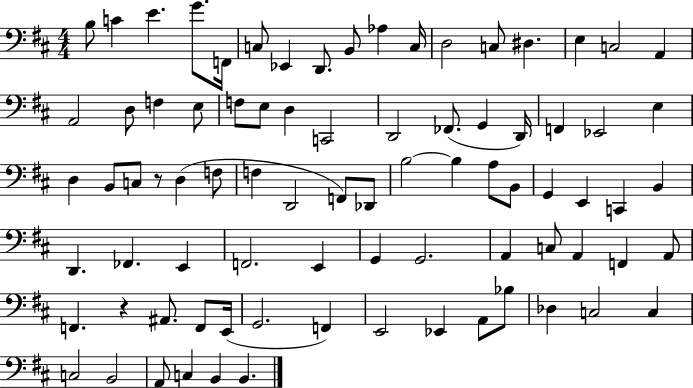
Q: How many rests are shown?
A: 2